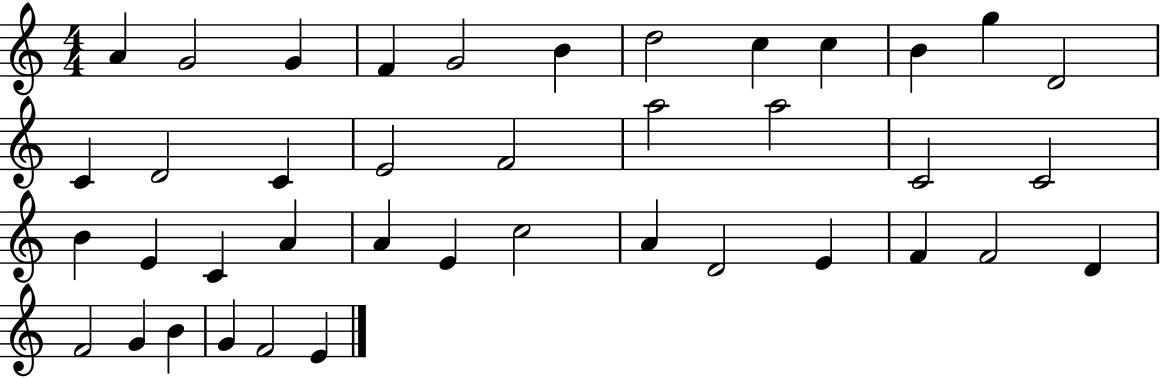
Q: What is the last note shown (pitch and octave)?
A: E4